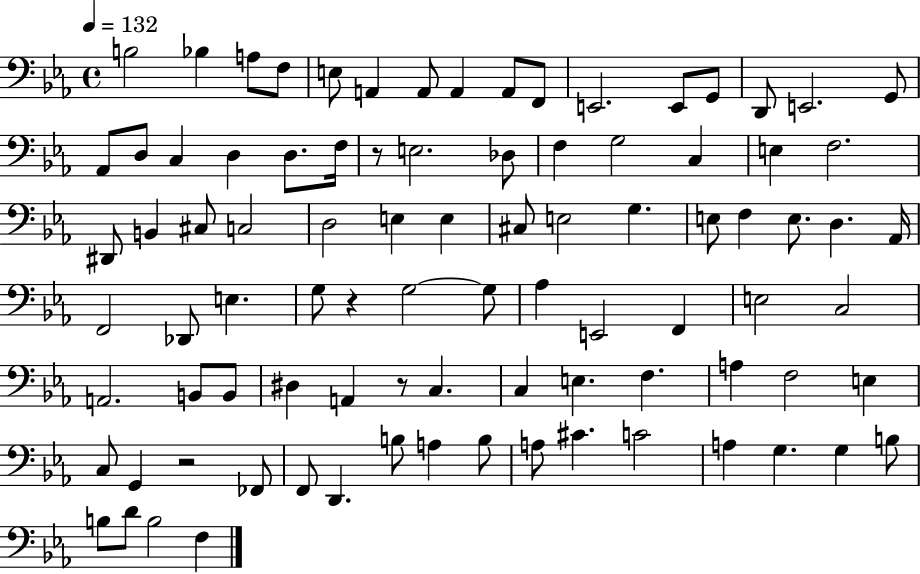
B3/h Bb3/q A3/e F3/e E3/e A2/q A2/e A2/q A2/e F2/e E2/h. E2/e G2/e D2/e E2/h. G2/e Ab2/e D3/e C3/q D3/q D3/e. F3/s R/e E3/h. Db3/e F3/q G3/h C3/q E3/q F3/h. D#2/e B2/q C#3/e C3/h D3/h E3/q E3/q C#3/e E3/h G3/q. E3/e F3/q E3/e. D3/q. Ab2/s F2/h Db2/e E3/q. G3/e R/q G3/h G3/e Ab3/q E2/h F2/q E3/h C3/h A2/h. B2/e B2/e D#3/q A2/q R/e C3/q. C3/q E3/q. F3/q. A3/q F3/h E3/q C3/e G2/q R/h Fb2/e F2/e D2/q. B3/e A3/q B3/e A3/e C#4/q. C4/h A3/q G3/q. G3/q B3/e B3/e D4/e B3/h F3/q